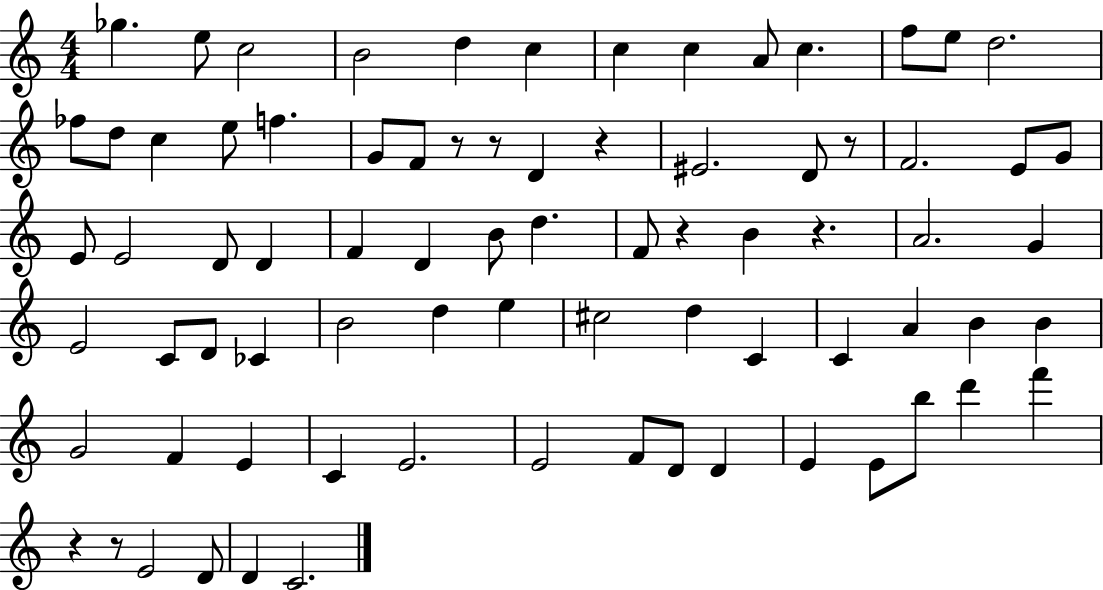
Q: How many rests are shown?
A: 8